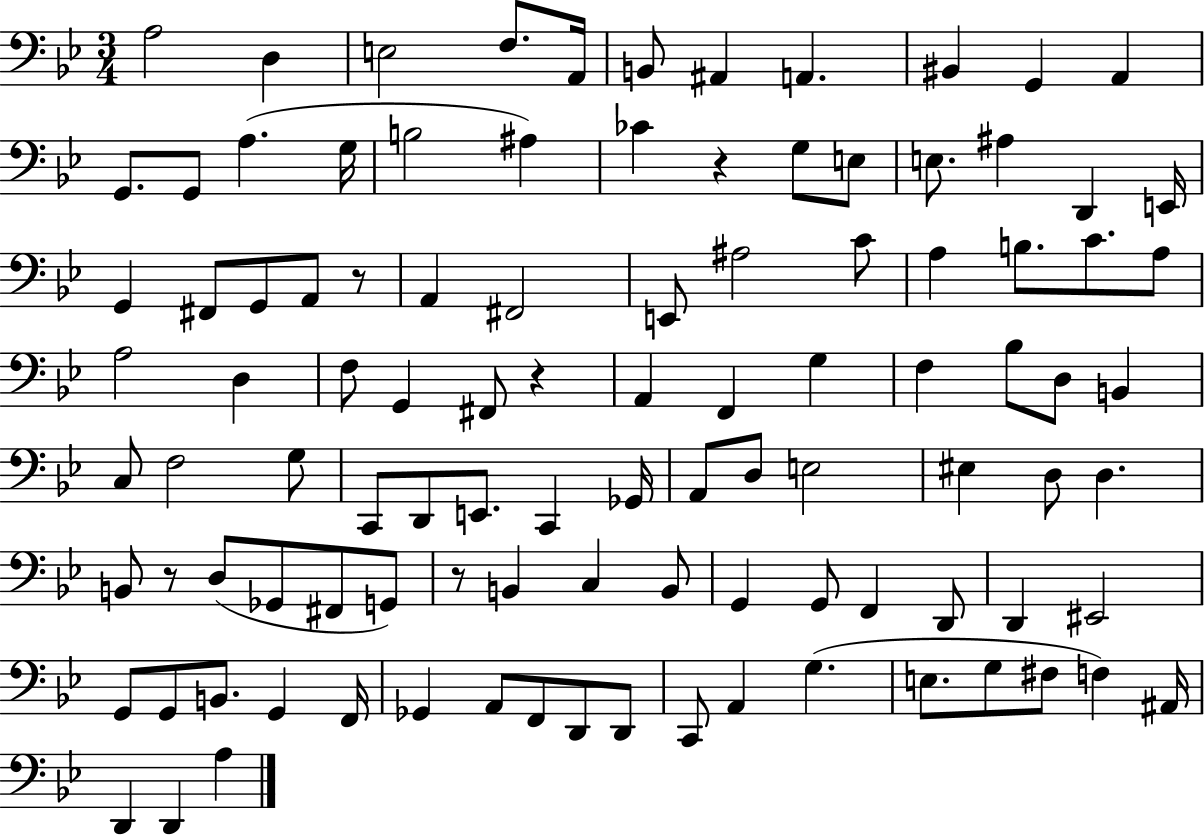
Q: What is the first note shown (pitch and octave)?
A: A3